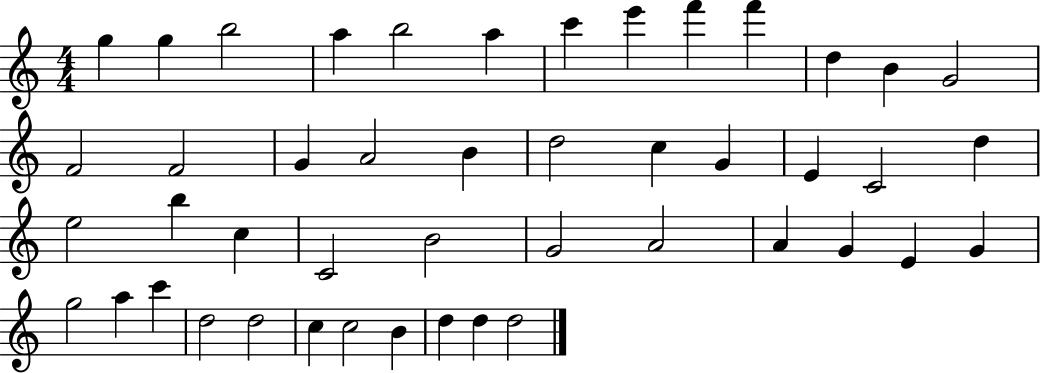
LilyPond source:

{
  \clef treble
  \numericTimeSignature
  \time 4/4
  \key c \major
  g''4 g''4 b''2 | a''4 b''2 a''4 | c'''4 e'''4 f'''4 f'''4 | d''4 b'4 g'2 | \break f'2 f'2 | g'4 a'2 b'4 | d''2 c''4 g'4 | e'4 c'2 d''4 | \break e''2 b''4 c''4 | c'2 b'2 | g'2 a'2 | a'4 g'4 e'4 g'4 | \break g''2 a''4 c'''4 | d''2 d''2 | c''4 c''2 b'4 | d''4 d''4 d''2 | \break \bar "|."
}